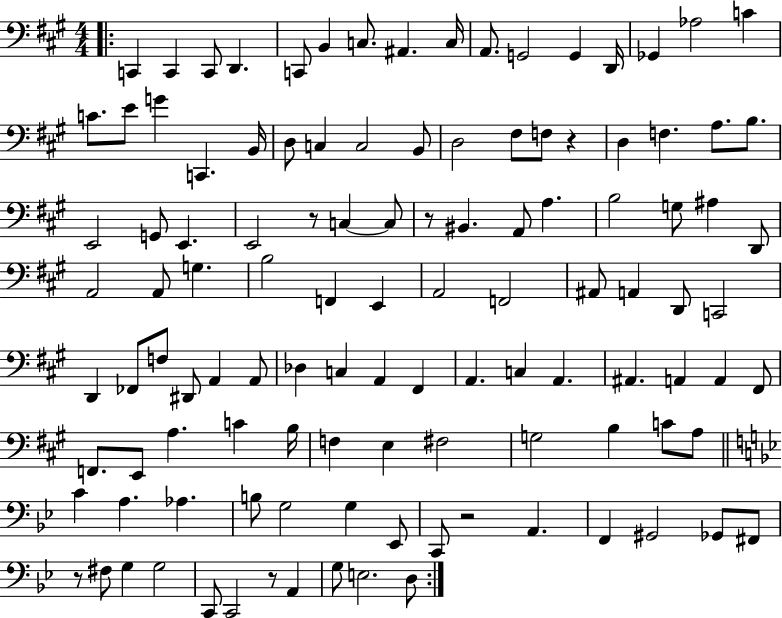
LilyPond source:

{
  \clef bass
  \numericTimeSignature
  \time 4/4
  \key a \major
  \repeat volta 2 { \bar ".|:" c,4 c,4 c,8 d,4. | c,8 b,4 c8. ais,4. c16 | a,8. g,2 g,4 d,16 | ges,4 aes2 c'4 | \break c'8. e'8 g'4 c,4. b,16 | d8 c4 c2 b,8 | d2 fis8 f8 r4 | d4 f4. a8. b8. | \break e,2 g,8 e,4. | e,2 r8 c4~ c8 | r8 bis,4. a,8 a4. | b2 g8 ais4 d,8 | \break a,2 a,8 g4. | b2 f,4 e,4 | a,2 f,2 | ais,8 a,4 d,8 c,2 | \break d,4 fes,8 f8 dis,8 a,4 a,8 | des4 c4 a,4 fis,4 | a,4. c4 a,4. | ais,4. a,4 a,4 fis,8 | \break f,8. e,8 a4. c'4 b16 | f4 e4 fis2 | g2 b4 c'8 a8 | \bar "||" \break \key g \minor c'4 a4. aes4. | b8 g2 g4 ees,8 | c,8 r2 a,4. | f,4 gis,2 ges,8 fis,8 | \break r8 fis8 g4 g2 | c,8 c,2 r8 a,4 | g8 e2. d8 | }
}